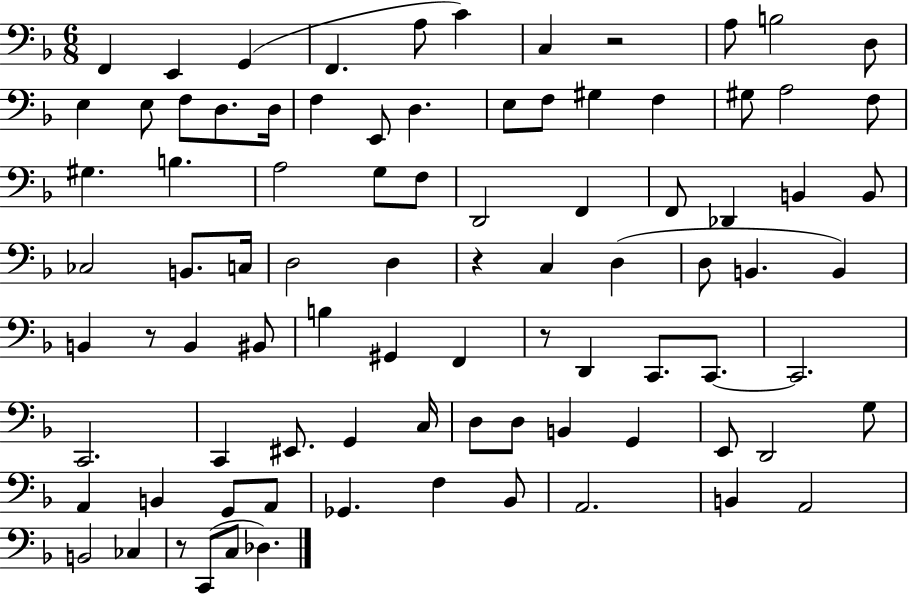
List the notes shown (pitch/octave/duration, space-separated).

F2/q E2/q G2/q F2/q. A3/e C4/q C3/q R/h A3/e B3/h D3/e E3/q E3/e F3/e D3/e. D3/s F3/q E2/e D3/q. E3/e F3/e G#3/q F3/q G#3/e A3/h F3/e G#3/q. B3/q. A3/h G3/e F3/e D2/h F2/q F2/e Db2/q B2/q B2/e Cb3/h B2/e. C3/s D3/h D3/q R/q C3/q D3/q D3/e B2/q. B2/q B2/q R/e B2/q B#2/e B3/q G#2/q F2/q R/e D2/q C2/e. C2/e. C2/h. C2/h. C2/q E#2/e. G2/q C3/s D3/e D3/e B2/q G2/q E2/e D2/h G3/e A2/q B2/q G2/e A2/e Gb2/q. F3/q Bb2/e A2/h. B2/q A2/h B2/h Cb3/q R/e C2/e C3/e Db3/q.